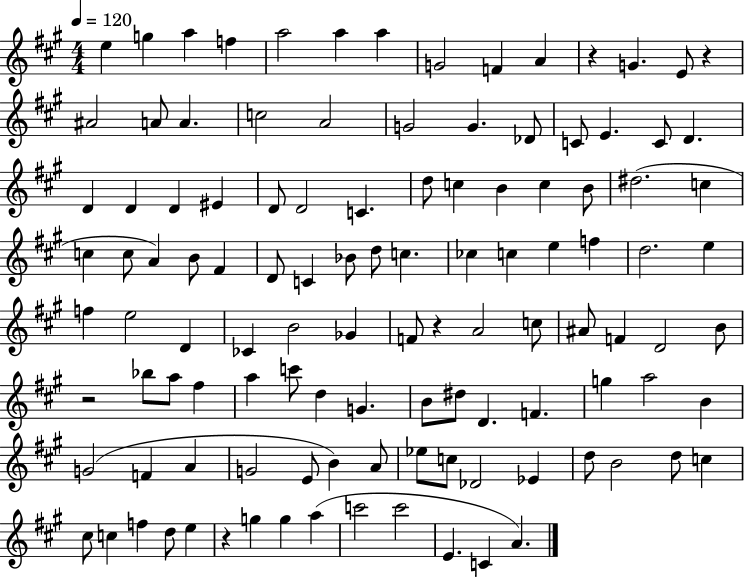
E5/q G5/q A5/q F5/q A5/h A5/q A5/q G4/h F4/q A4/q R/q G4/q. E4/e R/q A#4/h A4/e A4/q. C5/h A4/h G4/h G4/q. Db4/e C4/e E4/q. C4/e D4/q. D4/q D4/q D4/q E#4/q D4/e D4/h C4/q. D5/e C5/q B4/q C5/q B4/e D#5/h. C5/q C5/q C5/e A4/q B4/e F#4/q D4/e C4/q Bb4/e D5/e C5/q. Cb5/q C5/q E5/q F5/q D5/h. E5/q F5/q E5/h D4/q Cb4/q B4/h Gb4/q F4/e R/q A4/h C5/e A#4/e F4/q D4/h B4/e R/h Bb5/e A5/e F#5/q A5/q C6/e D5/q G4/q. B4/e D#5/e D4/q. F4/q. G5/q A5/h B4/q G4/h F4/q A4/q G4/h E4/e B4/q A4/e Eb5/e C5/e Db4/h Eb4/q D5/e B4/h D5/e C5/q C#5/e C5/q F5/q D5/e E5/q R/q G5/q G5/q A5/q C6/h C6/h E4/q. C4/q A4/q.